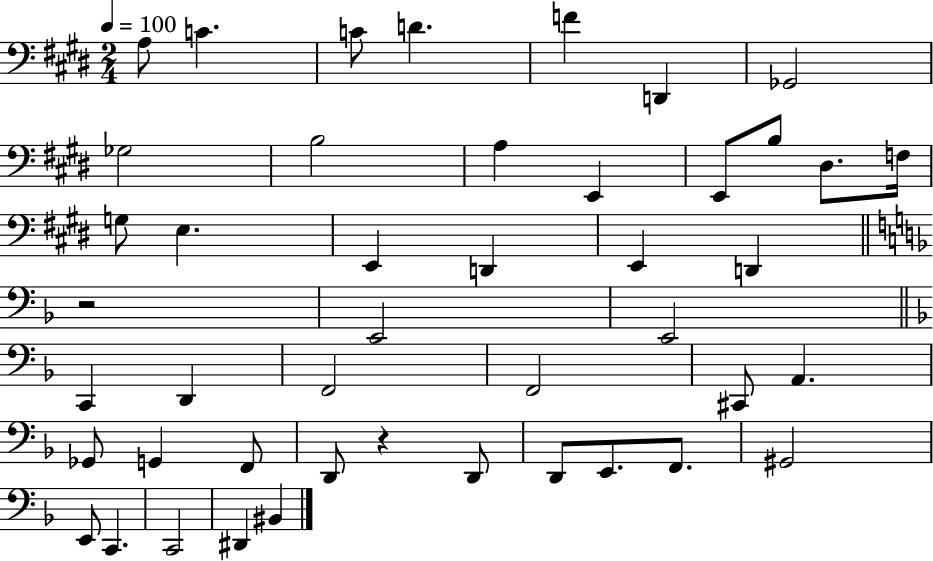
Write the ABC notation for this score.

X:1
T:
M:2/4
L:1/8
Q:1/4=100
K:E clef=bass
A, =C3 | =C =D3 | =F2 =D,,2 | _G,,4 |
_G,4 | B,4 | A,2 E,,2 | E,, B, D,3/2 =F,/2 |
=G, E,3 | E,,2 =D,,2 | E,,2 =D,,2 ||
K:Dm clef=bass
z4 | E,,4 | E,,4 ||
K:F clef=bass
C,,2 D,,2 | F,,4 | F,,4 | ^C,, A,,3 |
_G,, =G,,2 F,, | D,, z2 D,, | D,, E,,3/2 F,,3/2 | ^G,,4 |
E,, C,,3 | C,,4 | ^D,,2 ^B,,2 |]